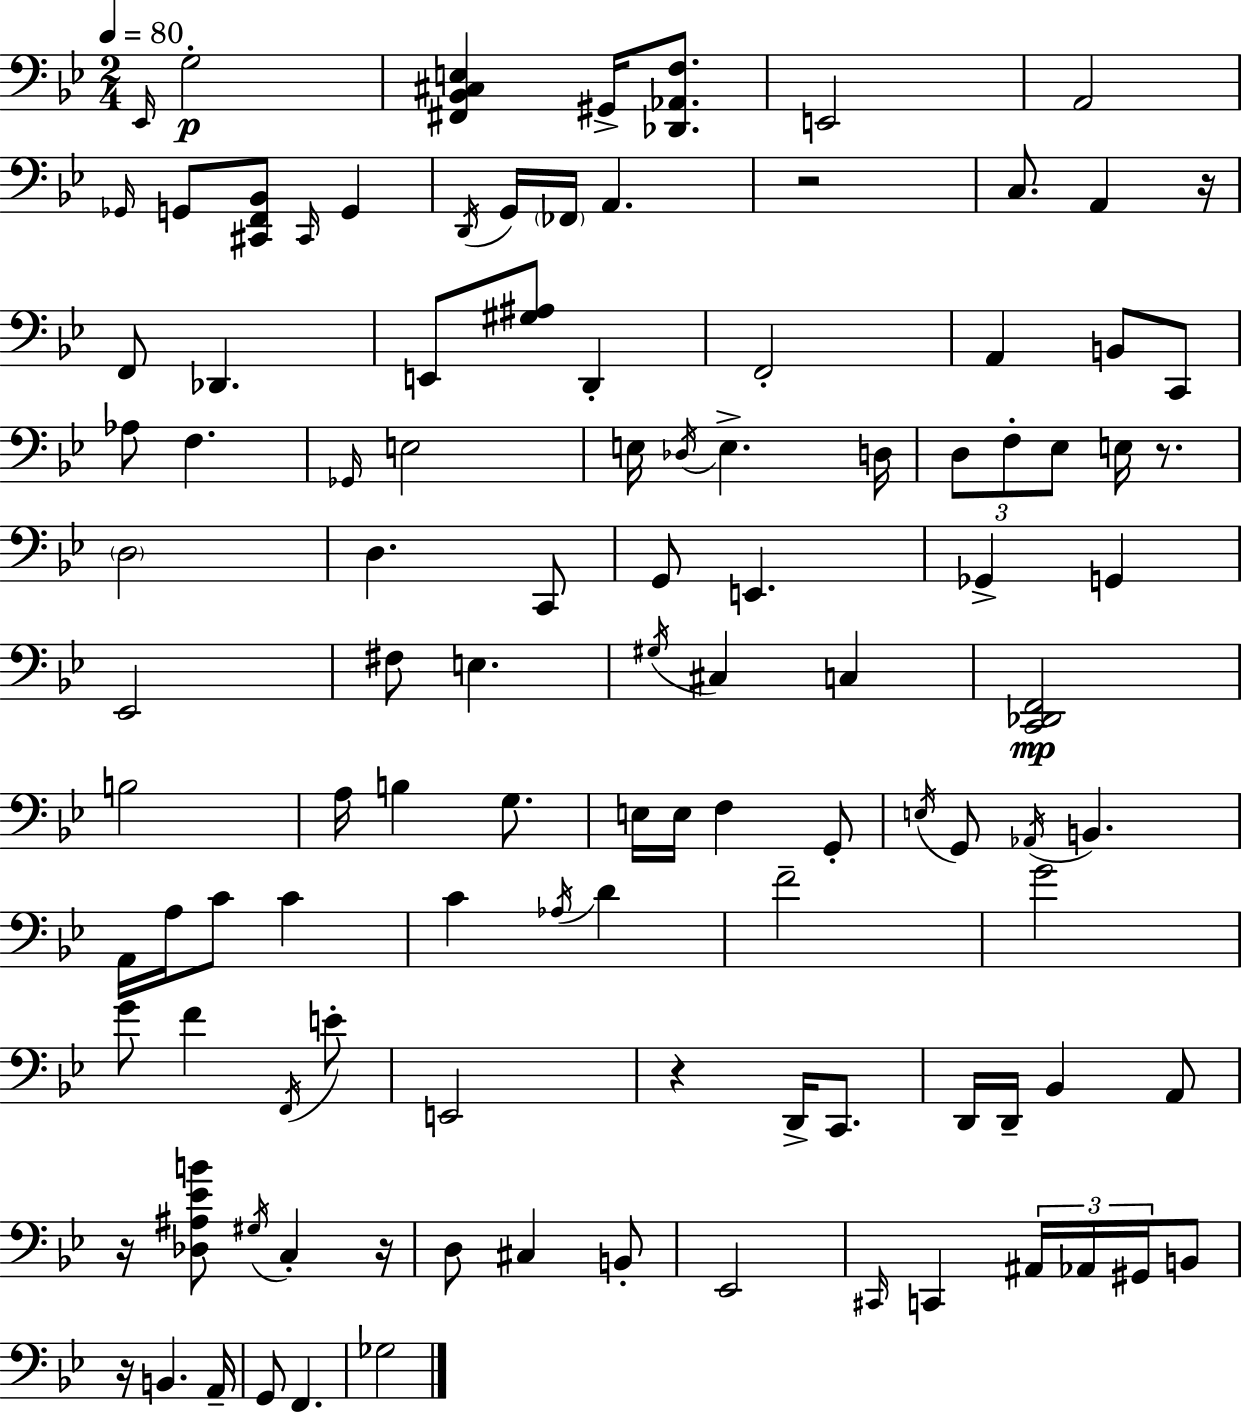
{Eb2/s} G3/h [F#2,Bb2,C#3,E3]/q G#2/s [Db2,Ab2,F3]/e. E2/h A2/h {Gb2/s} G2/e [C#2,F2,Bb2]/e {C#2/s} G2/q {D2/s} G2/s Fb2/s A2/q. R/h C3/e. A2/q R/s F2/e Db2/q. E2/e [G#3,A#3]/e D2/q F2/h A2/q B2/e C2/e Ab3/e F3/q. {Gb2/s} E3/h E3/s {Db3/s} E3/q. D3/s 3(D3/e F3/e Eb3/e) E3/s R/e. D3/h D3/q. C2/e G2/e E2/q. Gb2/q G2/q Eb2/h F#3/e E3/q. {G#3/s} C#3/q C3/q [C2,Db2,F2]/h B3/h A3/s B3/q G3/e. E3/s E3/s F3/q G2/e {E3/s} G2/e {Ab2/s} B2/q. A2/s A3/s C4/e C4/q C4/q {Ab3/s} D4/q F4/h G4/h G4/e F4/q {F2/s} E4/e E2/h R/q D2/s C2/e. D2/s D2/s Bb2/q A2/e R/s [Db3,A#3,Eb4,B4]/e {G#3/s} C3/q R/s D3/e C#3/q B2/e Eb2/h {C#2/s} C2/q 3(A#2/s Ab2/s G#2/s) B2/e R/s B2/q. A2/s G2/e F2/q. Gb3/h